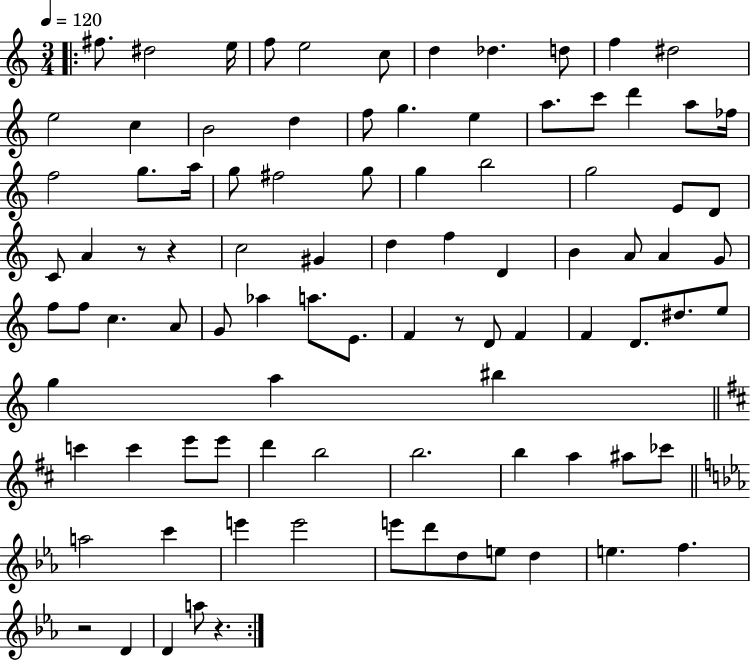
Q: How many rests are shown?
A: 5